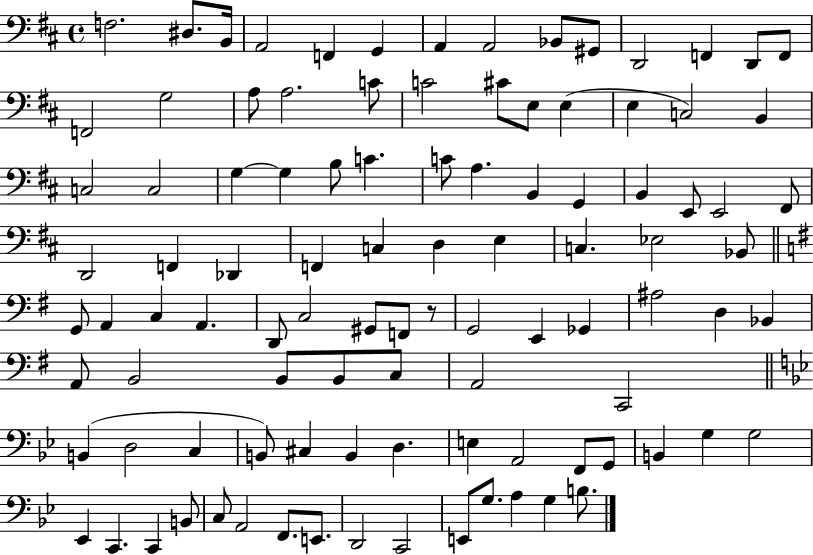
F3/h. D#3/e. B2/s A2/h F2/q G2/q A2/q A2/h Bb2/e G#2/e D2/h F2/q D2/e F2/e F2/h G3/h A3/e A3/h. C4/e C4/h C#4/e E3/e E3/q E3/q C3/h B2/q C3/h C3/h G3/q G3/q B3/e C4/q. C4/e A3/q. B2/q G2/q B2/q E2/e E2/h F#2/e D2/h F2/q Db2/q F2/q C3/q D3/q E3/q C3/q. Eb3/h Bb2/e G2/e A2/q C3/q A2/q. D2/e C3/h G#2/e F2/e R/e G2/h E2/q Gb2/q A#3/h D3/q Bb2/q A2/e B2/h B2/e B2/e C3/e A2/h C2/h B2/q D3/h C3/q B2/e C#3/q B2/q D3/q. E3/q A2/h F2/e G2/e B2/q G3/q G3/h Eb2/q C2/q. C2/q B2/e C3/e A2/h F2/e. E2/e. D2/h C2/h E2/e G3/e. A3/q G3/q B3/e.